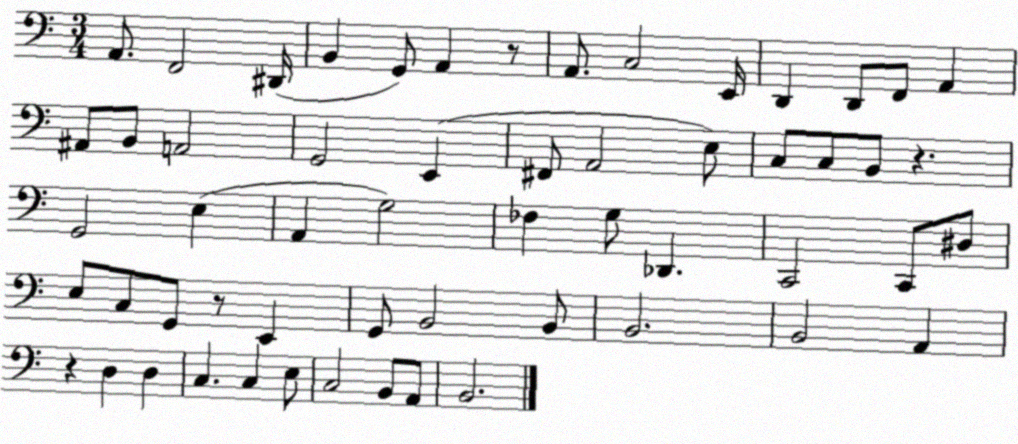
X:1
T:
M:3/4
L:1/8
K:C clef=bass
A,,3/2 F,,4 (^D,,/2 | B,,2 G,,) A,,2 z | A,,3/2 C,4 E,,/2 | D,,2 D,, F,, A,,2 |
^A,, B,, =A,,4 | G,,4 (E,,2 | ^F,, A,,4 E,) | C, C, B,, z3 |
G,,4 (E,2 | A,,2 G,4) | _F,2 G, _D,,3 | C,,4 C,, ^D, |
E, C, G,, z E,,2 | G,, B,,4 B,, | B,,6 | B,,4 A,,2 |
z2 D,2 D,2 | C,3 C,2 E, | C,4 B,, A,, | B,,6 |]